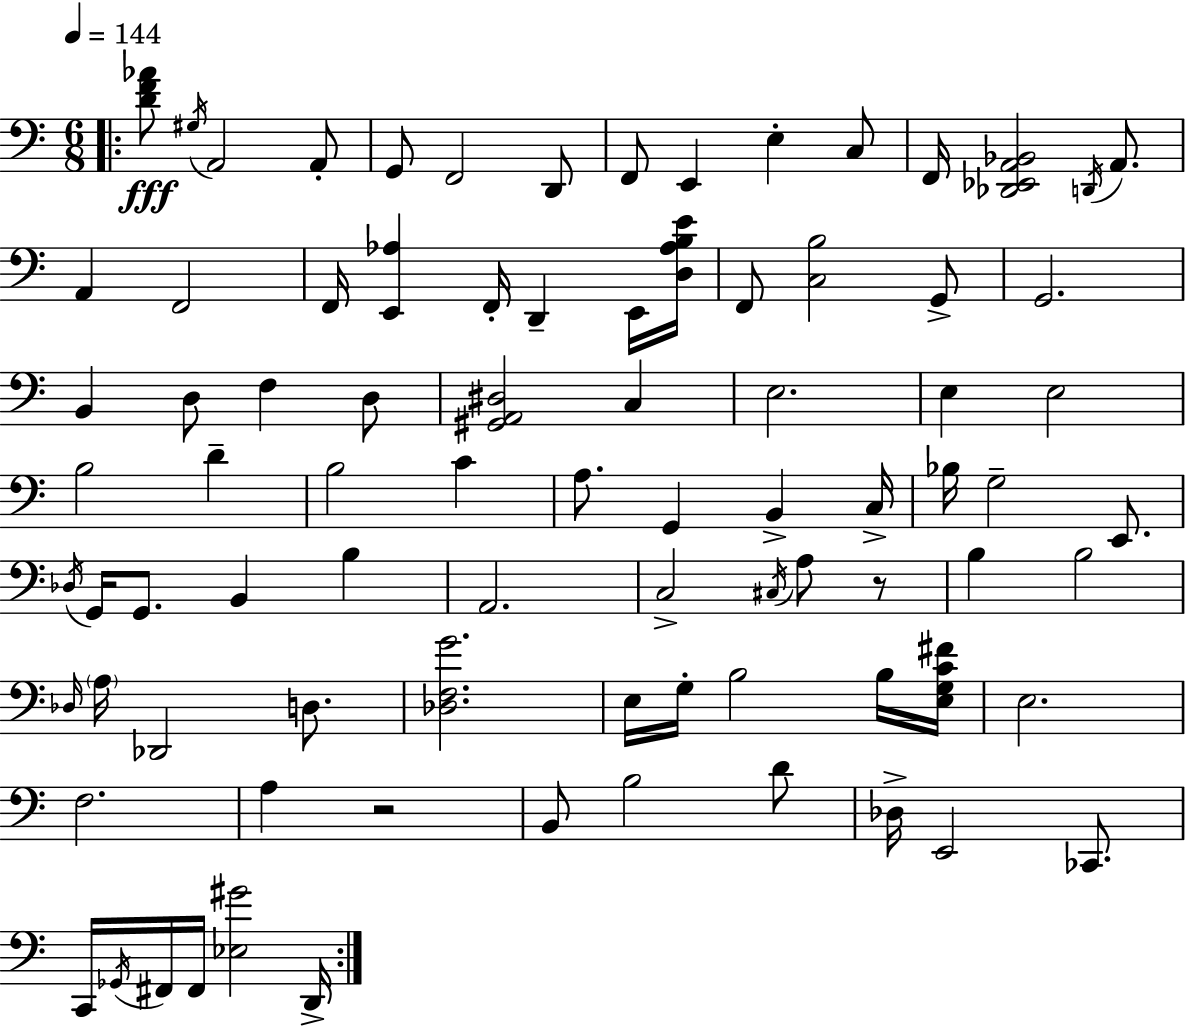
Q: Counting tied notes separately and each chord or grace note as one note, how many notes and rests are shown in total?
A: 85